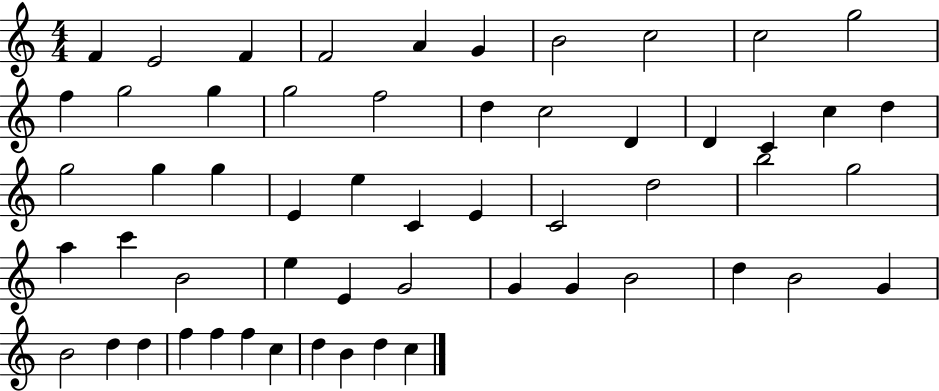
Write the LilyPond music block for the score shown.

{
  \clef treble
  \numericTimeSignature
  \time 4/4
  \key c \major
  f'4 e'2 f'4 | f'2 a'4 g'4 | b'2 c''2 | c''2 g''2 | \break f''4 g''2 g''4 | g''2 f''2 | d''4 c''2 d'4 | d'4 c'4 c''4 d''4 | \break g''2 g''4 g''4 | e'4 e''4 c'4 e'4 | c'2 d''2 | b''2 g''2 | \break a''4 c'''4 b'2 | e''4 e'4 g'2 | g'4 g'4 b'2 | d''4 b'2 g'4 | \break b'2 d''4 d''4 | f''4 f''4 f''4 c''4 | d''4 b'4 d''4 c''4 | \bar "|."
}